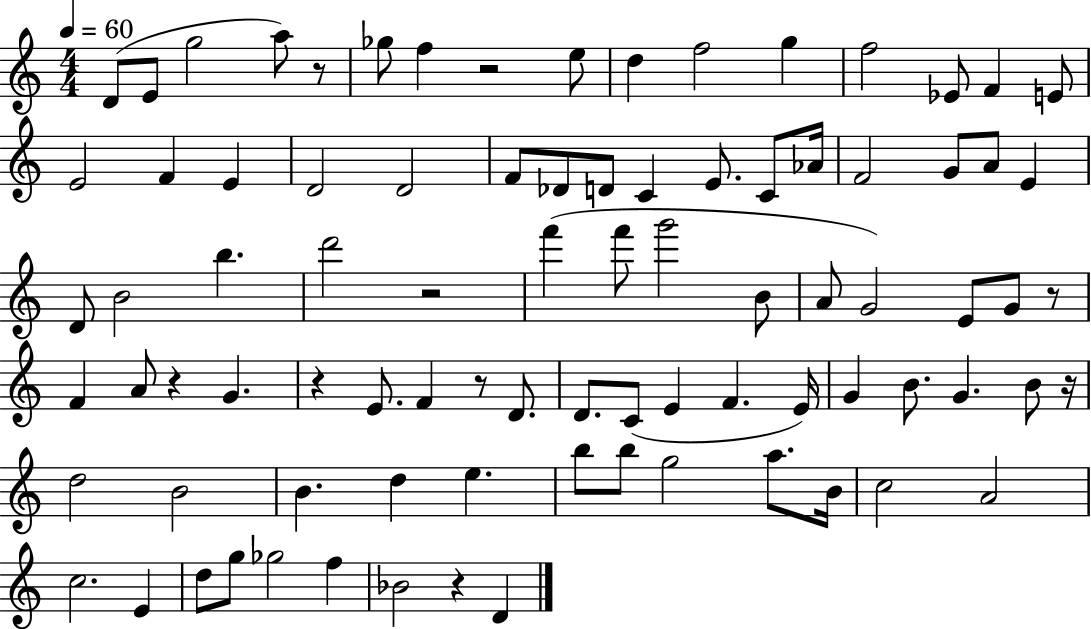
X:1
T:
M:4/4
L:1/8
Q:1/4=60
K:C
(D E g4 a) z | _g f2 z4 e | d2 f4 g2 | f4 _E F2 =E |
E4 F2 E2 | D4 D4 | F _D =D C2 E3/2 C _A/2 | F4 G A E2 |
D B4 b3 | d'4 z4 | (f'2 f' g'4 B | A G4) E G z |
F2 A z2 G3 | z2 E3/2 F2 z D3/2 | D3/2 (C E2 F3 E/2) | G2 B3/2 G3 B z/2 |
d4 B4 | B3 d2 e3 | b b g4 a3/2 B/2 | c4 A4 |
c6 E2 | d g _g4 f2 | _B4 z2 D2 |]